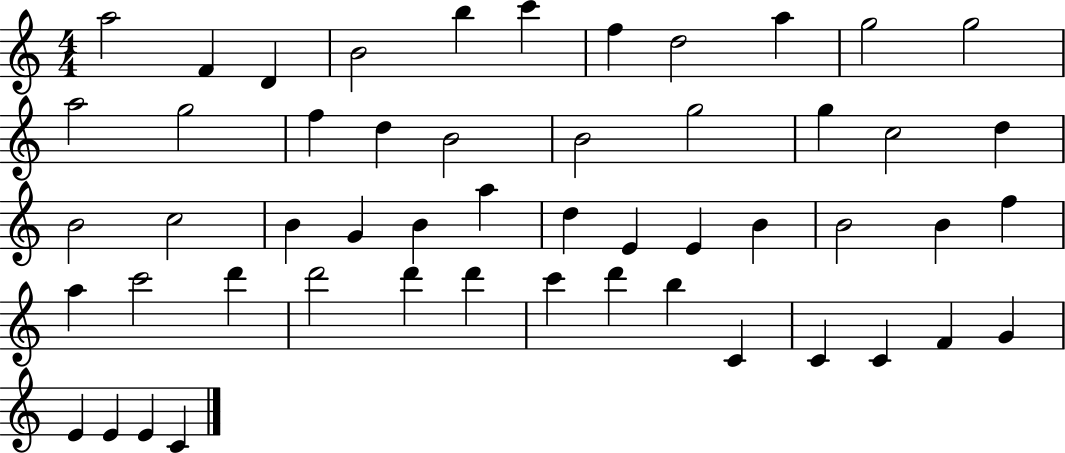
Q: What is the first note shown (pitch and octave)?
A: A5